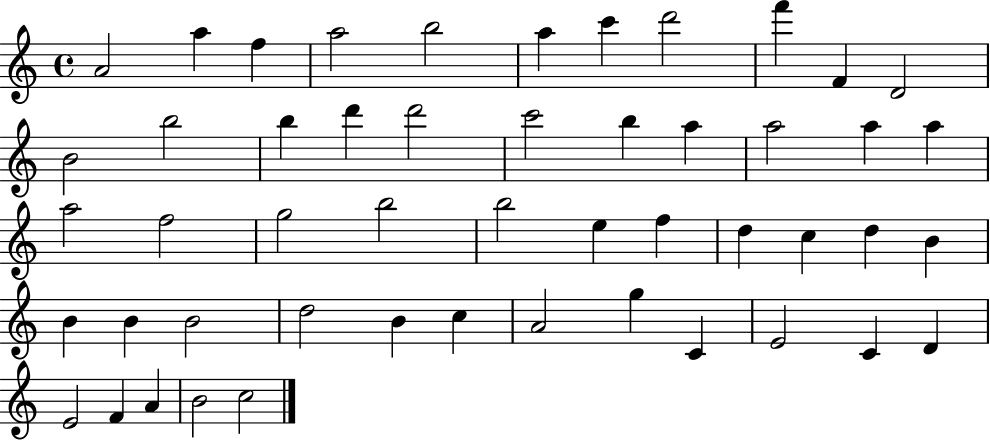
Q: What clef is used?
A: treble